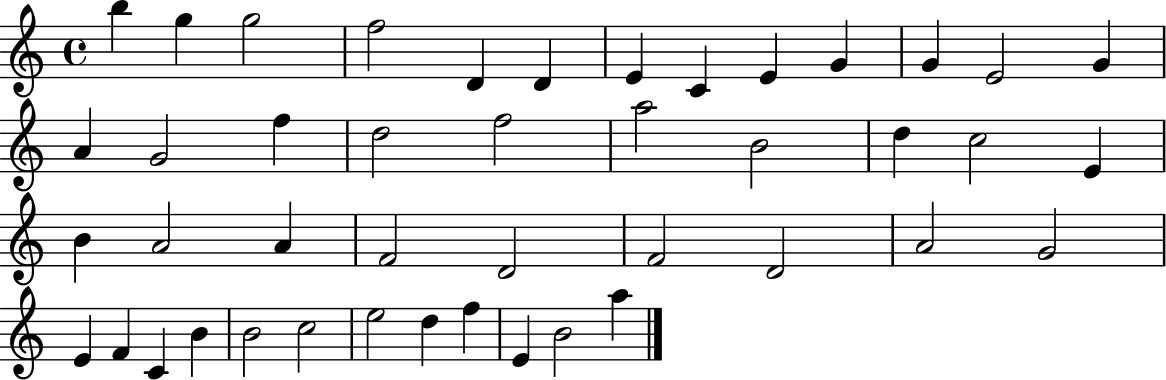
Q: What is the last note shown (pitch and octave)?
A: A5